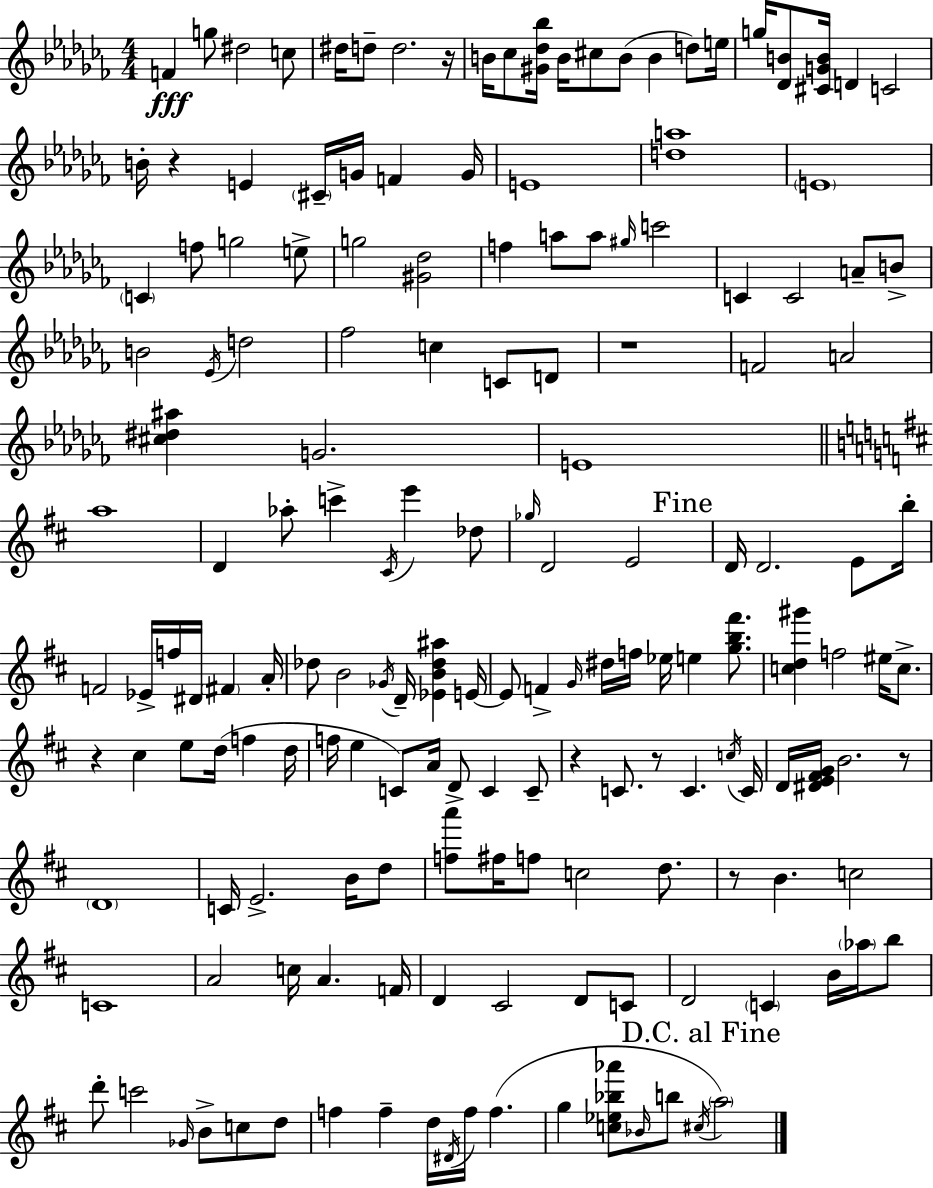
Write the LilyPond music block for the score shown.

{
  \clef treble
  \numericTimeSignature
  \time 4/4
  \key aes \minor
  f'4\fff g''8 dis''2 c''8 | dis''16 d''8-- d''2. r16 | b'16 ces''8 <gis' des'' bes''>16 b'16 cis''8 b'8( b'4 d''8) e''16 | g''16 <des' b'>8 <cis' g' b'>16 d'4 c'2 | \break b'16-. r4 e'4 \parenthesize cis'16-- g'16 f'4 g'16 | e'1 | <d'' a''>1 | \parenthesize e'1 | \break \parenthesize c'4 f''8 g''2 e''8-> | g''2 <gis' des''>2 | f''4 a''8 a''8 \grace { gis''16 } c'''2 | c'4 c'2 a'8-- b'8-> | \break b'2 \acciaccatura { ees'16 } d''2 | fes''2 c''4 c'8 d'8 | r1 | f'2 a'2 | \break <cis'' dis'' ais''>4 g'2. | e'1 | \bar "||" \break \key d \major a''1 | d'4 aes''8-. c'''4-> \acciaccatura { cis'16 } e'''4 des''8 | \grace { ges''16 } d'2 e'2 | \once \override Score.RehearsalMark.break-visibility = #begin-of-line-invisible \once \override Score.RehearsalMark.self-alignment-X = #RIGHT \mark "Fine" d'16 d'2. e'8 b''16-. | \break f'2 ees'16-> f''16 dis'16 \parenthesize fis'4 a'16-. | des''8 b'2 \acciaccatura { ges'16 } d'16-- <ees' b' des'' ais''>4 e'16~ | e'8 f'4-> \grace { g'16 } dis''16 f''16 ees''16 e''4 <g'' b'' fis'''>8. | <c'' d'' gis'''>4 f''2 eis''16 c''8.-> | \break r4 cis''4 e''8 d''16( f''4 d''16 | f''16 e''4 c'8) a'16 d'8-> c'4 c'8-- | r4 c'8. r8 c'4. \acciaccatura { c''16 } c'16 | d'16 <dis' e' fis' g'>16 b'2. r8 | \break \parenthesize d'1 | c'16 e'2.-> b'16 d''8 | <f'' a'''>8 fis''16 f''8 c''2 d''8. | r8 b'4. c''2 | \break c'1 | a'2 c''16 a'4. f'16 | d'4 cis'2 d'8 c'8 | d'2 \parenthesize c'4 b'16 \parenthesize aes''16 b''8 | \break d'''8-. c'''2 \grace { ges'16 } b'8-> c''8 d''8 | f''4 f''4-- d''16 \acciaccatura { dis'16 } f''16 f''4.( | g''4 <c'' ees'' bes'' aes'''>8 \grace { bes'16 } b''8 \acciaccatura { cis''16 }) \parenthesize a''2 | \once \override Score.RehearsalMark.break-visibility = #begin-of-line-invisible \once \override Score.RehearsalMark.self-alignment-X = #RIGHT \mark "D.C. al Fine" \bar "|."
}